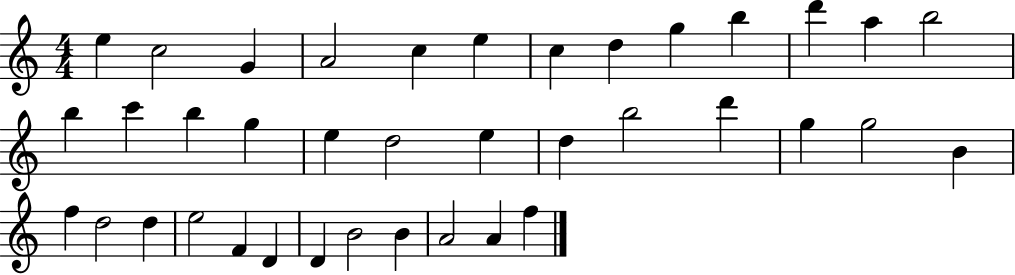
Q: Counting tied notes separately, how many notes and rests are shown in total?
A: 38